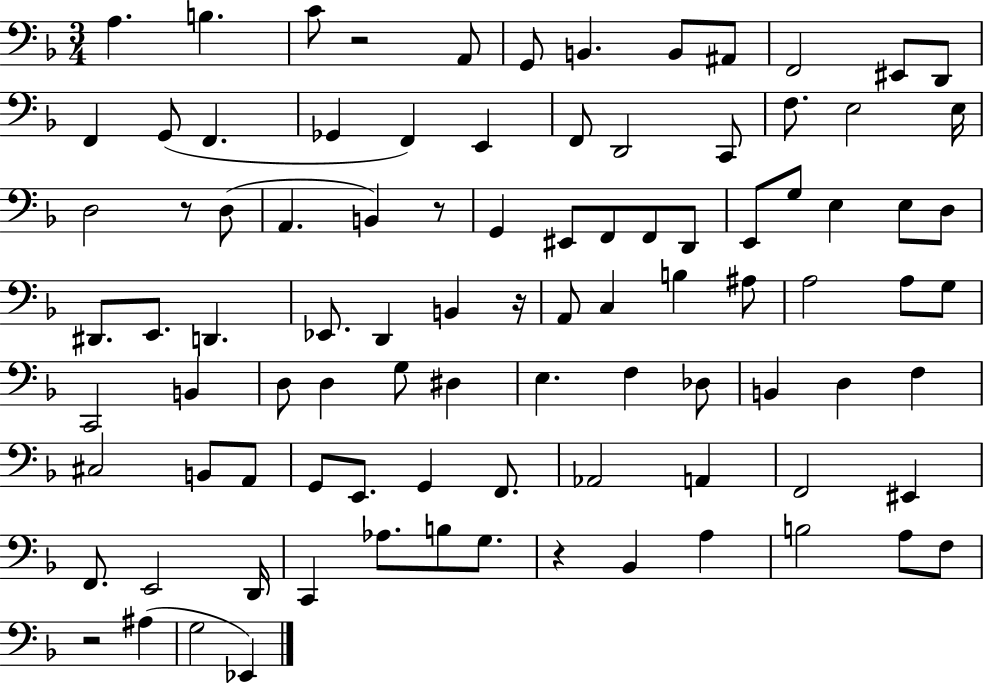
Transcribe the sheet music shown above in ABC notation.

X:1
T:
M:3/4
L:1/8
K:F clef=bass
A,3 =B,3 | C z4 A,, | G,, =B,,3 =B,, ^A,, | F,,4 ^E,, D,, |
F,,2 (G,, F,,3 | _G,,2 F,,2) E,,2 | F,, D,,4 C,, | F,3/2 E,4 E,/2 |
D,4 z (D, | A,,3 =B,,2) z | G,,2 ^E,, F,, F,, D,, | E,, G, E,2 E, D, |
^D,,3/2 E,,3/2 =D,,3 | _E,,3/2 D,,2 =B,,2 z/2 | A,, C,2 =B,2 ^A, | A,4 A, G, |
C,,4 =B,,2 | D, D,2 G, ^D,2 | E,3 F,2 _D, | =B,,2 D,2 F,2 |
^C,4 =B,, A,, | G,, E,,3/2 G,,2 F,,3/2 | _A,,4 =A,,2 | F,,4 ^E,,2 |
F,,3/2 E,,4 D,,/2 | C,,2 _A,3/2 =B, G,3/2 | z2 B,,2 A,2 | =B,4 A, F, |
z4 (^A,2 | G,4 _E,,2) |]